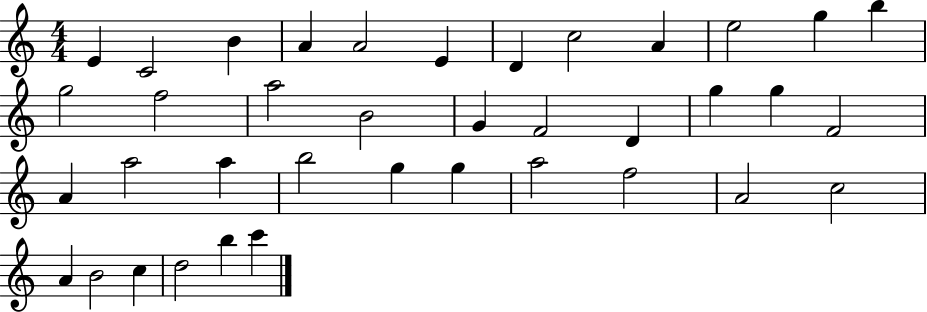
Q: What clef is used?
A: treble